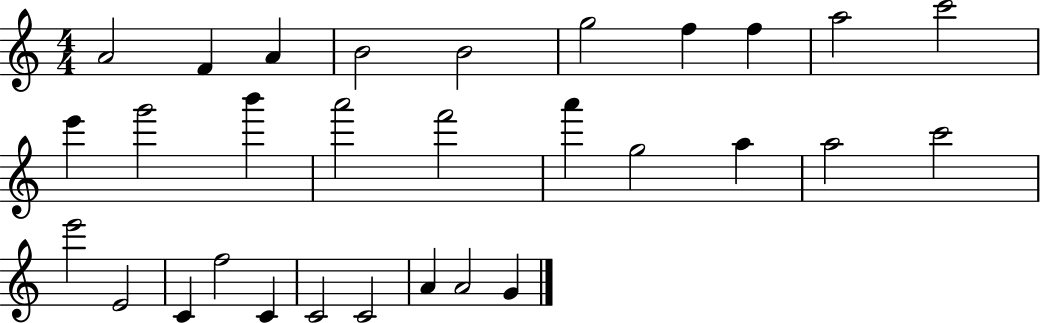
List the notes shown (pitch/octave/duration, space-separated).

A4/h F4/q A4/q B4/h B4/h G5/h F5/q F5/q A5/h C6/h E6/q G6/h B6/q A6/h F6/h A6/q G5/h A5/q A5/h C6/h E6/h E4/h C4/q F5/h C4/q C4/h C4/h A4/q A4/h G4/q